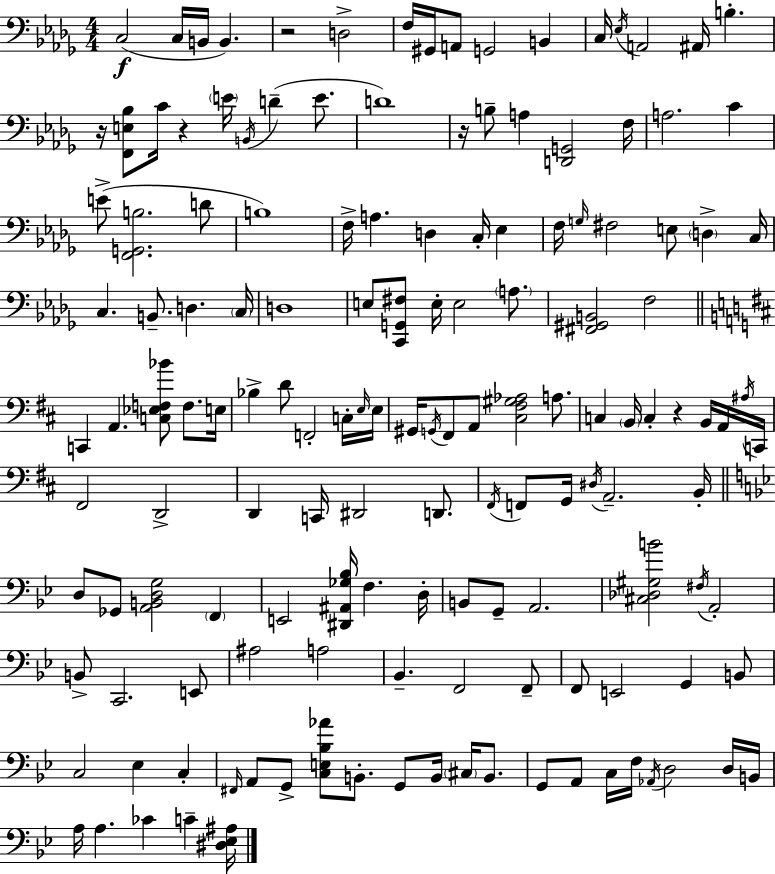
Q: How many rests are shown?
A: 5